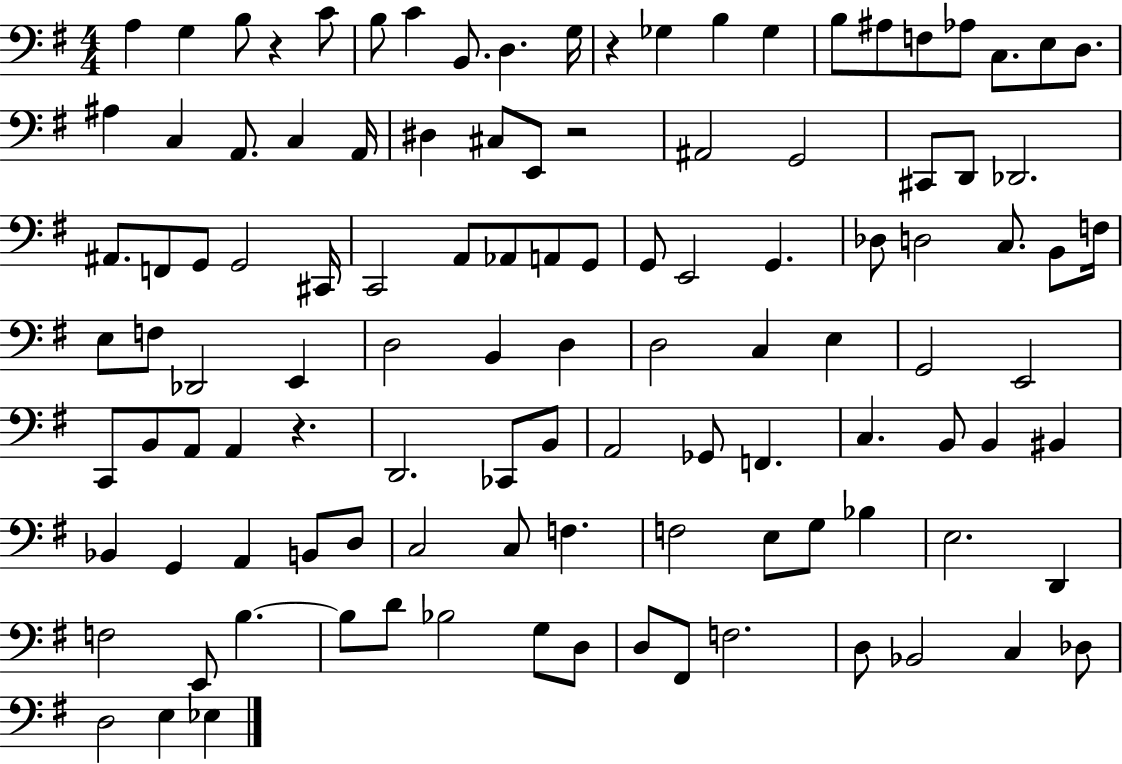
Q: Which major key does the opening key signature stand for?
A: G major